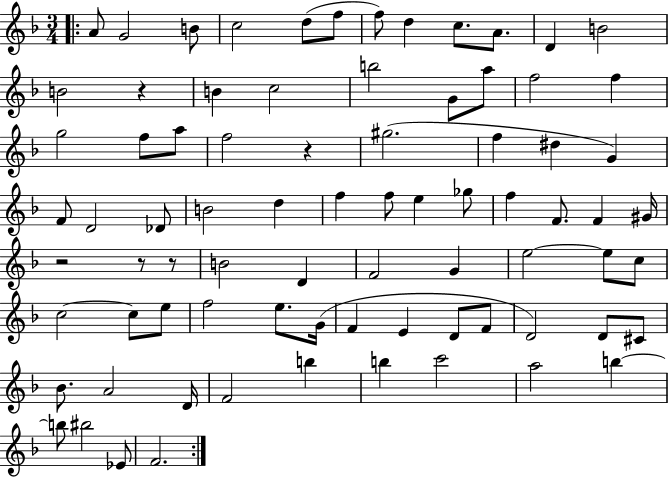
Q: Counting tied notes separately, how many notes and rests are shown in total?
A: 79